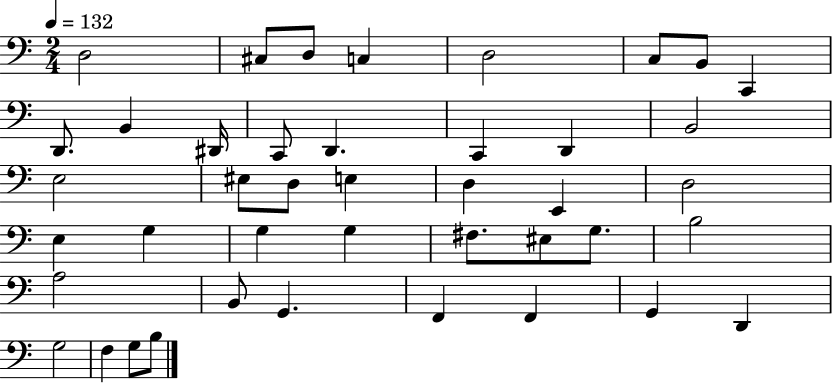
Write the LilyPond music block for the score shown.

{
  \clef bass
  \numericTimeSignature
  \time 2/4
  \key c \major
  \tempo 4 = 132
  d2 | cis8 d8 c4 | d2 | c8 b,8 c,4 | \break d,8. b,4 dis,16 | c,8 d,4. | c,4 d,4 | b,2 | \break e2 | eis8 d8 e4 | d4 e,4 | d2 | \break e4 g4 | g4 g4 | fis8. eis8 g8. | b2 | \break a2 | b,8 g,4. | f,4 f,4 | g,4 d,4 | \break g2 | f4 g8 b8 | \bar "|."
}